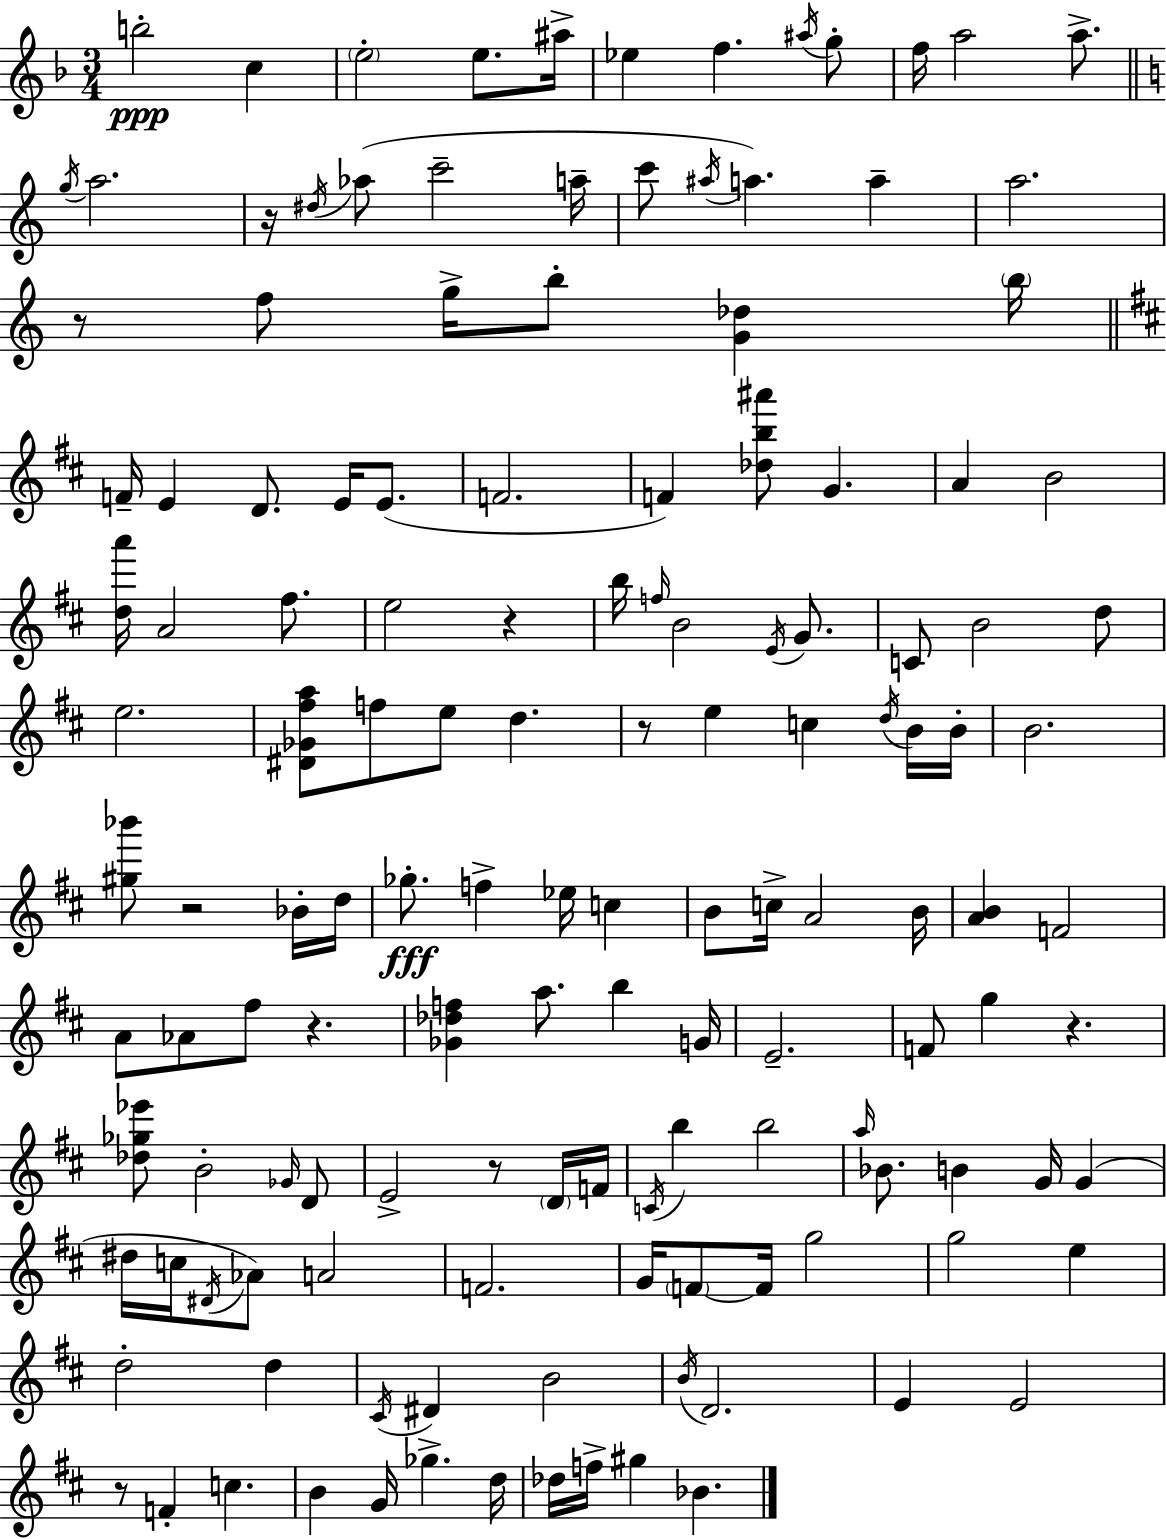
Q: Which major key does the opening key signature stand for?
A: F major